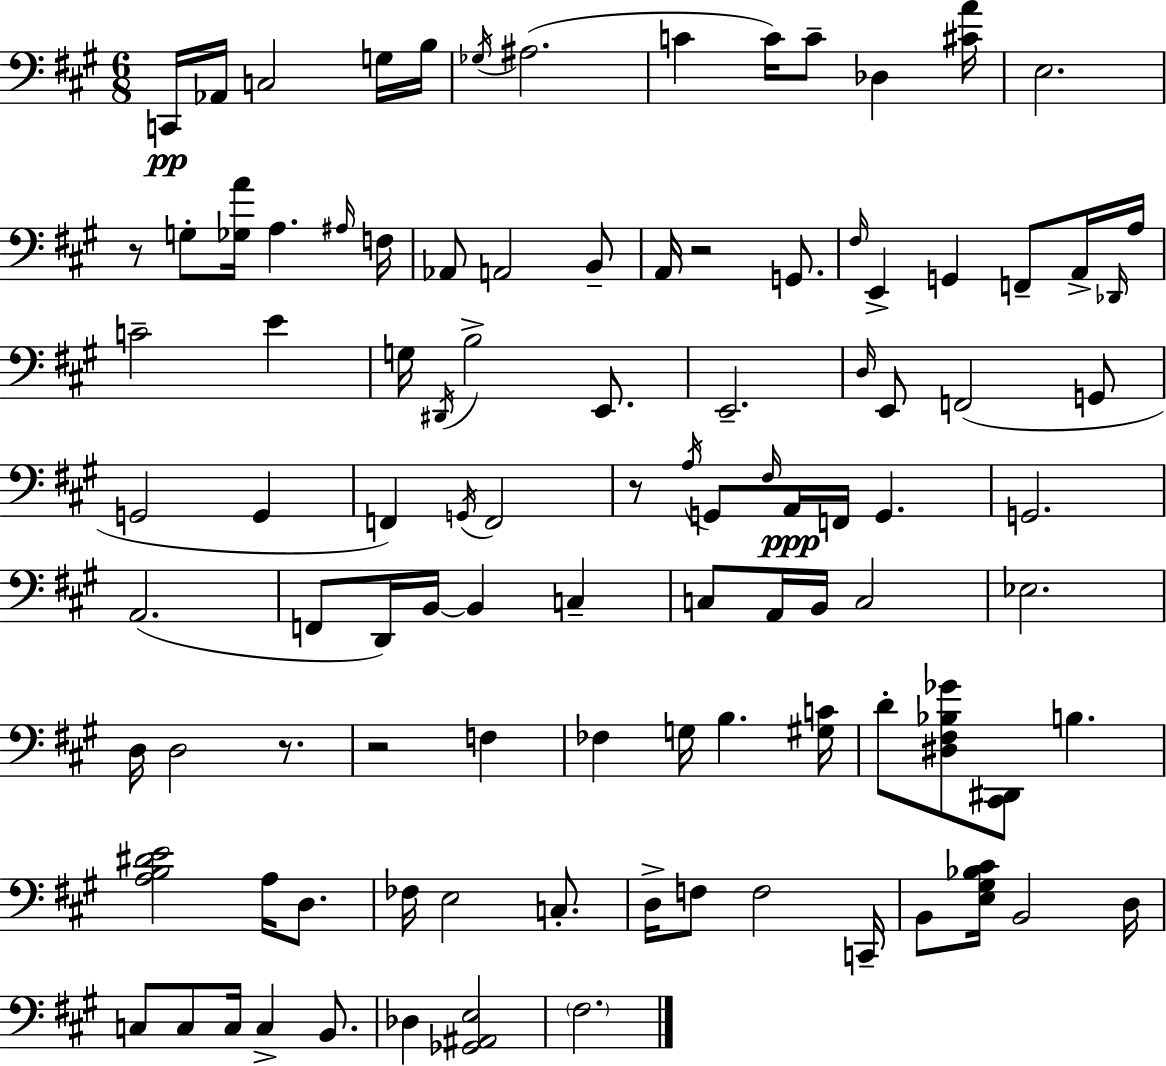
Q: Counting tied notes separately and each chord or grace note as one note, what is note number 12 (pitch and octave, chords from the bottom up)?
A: [C#4,A4]